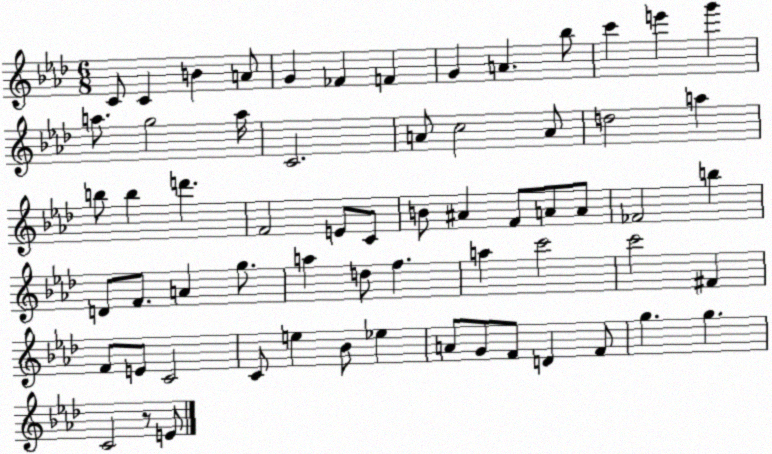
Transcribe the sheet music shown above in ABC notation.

X:1
T:
M:6/8
L:1/8
K:Ab
C C2 =B2 =A | G2 _F2 =F2 | G2 =A3 b | c'2 =e'2 g'2 |
=a3/2 g4 =a/2 | C6 | =A c4 =A | =d4 =a2 |
=b =b2 =d'3 | F4 =E C | =B ^A2 F =A =A | _F4 =b2 |
=D F3/2 =A2 g3/2 | =a2 =d f3 | =a2 c'4 | c'4 ^F2 |
F =E C4 | C =e2 B _e2 | =A G F =D2 F | g3 g3 |
C4 z =E |]